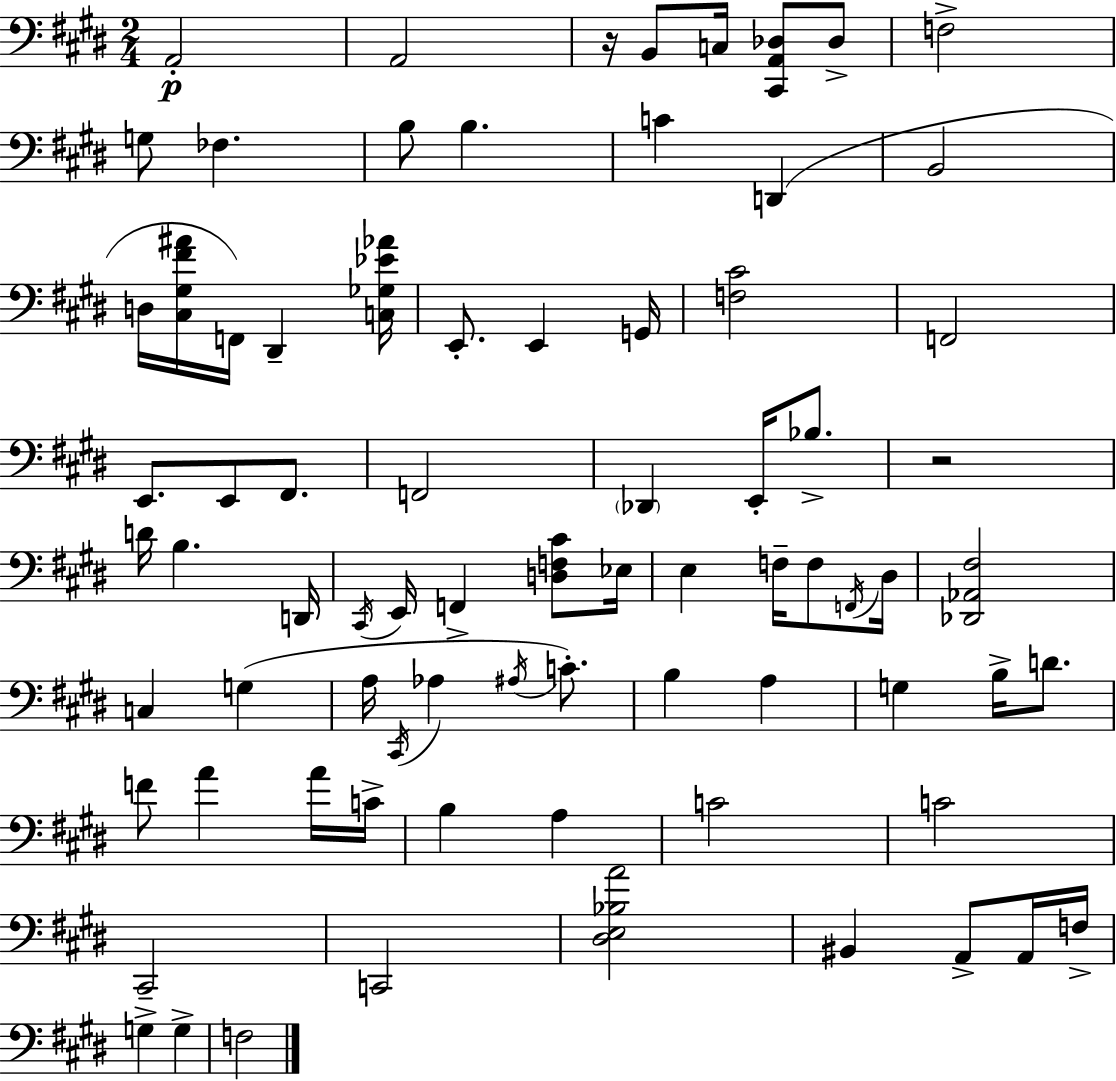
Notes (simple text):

A2/h A2/h R/s B2/e C3/s [C#2,A2,Db3]/e Db3/e F3/h G3/e Fb3/q. B3/e B3/q. C4/q D2/q B2/h D3/s [C#3,G#3,F#4,A#4]/s F2/s D#2/q [C3,Gb3,Eb4,Ab4]/s E2/e. E2/q G2/s [F3,C#4]/h F2/h E2/e. E2/e F#2/e. F2/h Db2/q E2/s Bb3/e. R/h D4/s B3/q. D2/s {C#2/s} E2/s F2/q [D3,F3,C#4]/e Eb3/s E3/q F3/s F3/e {F2/s} D#3/s [Db2,Ab2,F#3]/h C3/q G3/q A3/s {C#2/s} Ab3/q {A#3/s} C4/e. B3/q A3/q G3/q B3/s D4/e. F4/e A4/q A4/s C4/s B3/q A3/q C4/h C4/h C#2/h C2/h [D#3,E3,Bb3,A4]/h B#2/q A2/e A2/s F3/s G3/q G3/q F3/h